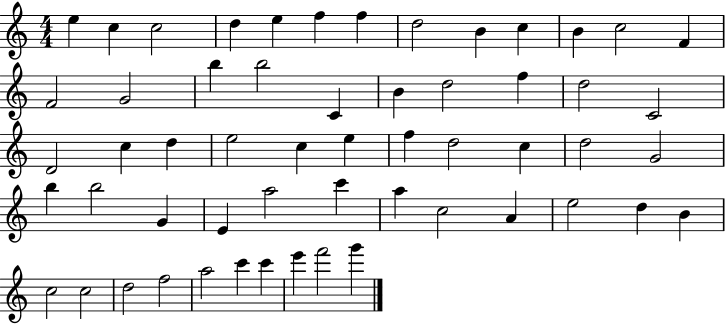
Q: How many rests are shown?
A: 0